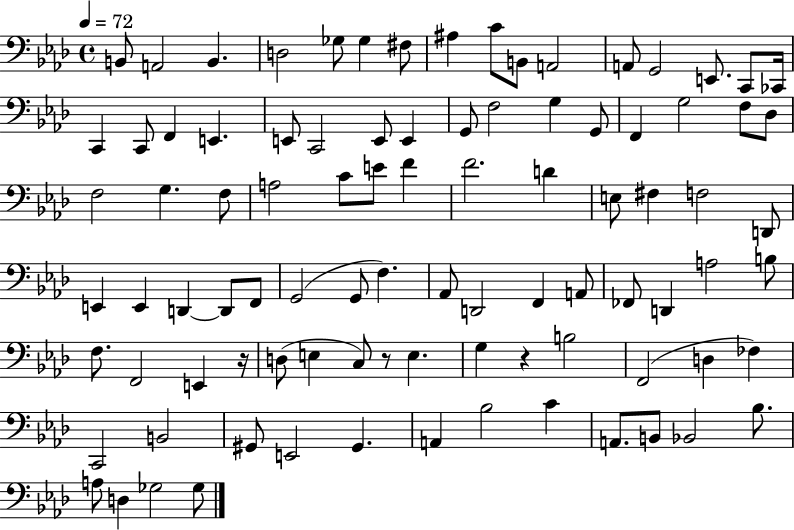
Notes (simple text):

B2/e A2/h B2/q. D3/h Gb3/e Gb3/q F#3/e A#3/q C4/e B2/e A2/h A2/e G2/h E2/e. C2/e Cb2/s C2/q C2/e F2/q E2/q. E2/e C2/h E2/e E2/q G2/e F3/h G3/q G2/e F2/q G3/h F3/e Db3/e F3/h G3/q. F3/e A3/h C4/e E4/e F4/q F4/h. D4/q E3/e F#3/q F3/h D2/e E2/q E2/q D2/q D2/e F2/e G2/h G2/e F3/q. Ab2/e D2/h F2/q A2/e Fb2/e D2/q A3/h B3/e F3/e. F2/h E2/q R/s D3/e E3/q C3/e R/e E3/q. G3/q R/q B3/h F2/h D3/q Fb3/q C2/h B2/h G#2/e E2/h G#2/q. A2/q Bb3/h C4/q A2/e. B2/e Bb2/h Bb3/e. A3/e D3/q Gb3/h Gb3/e